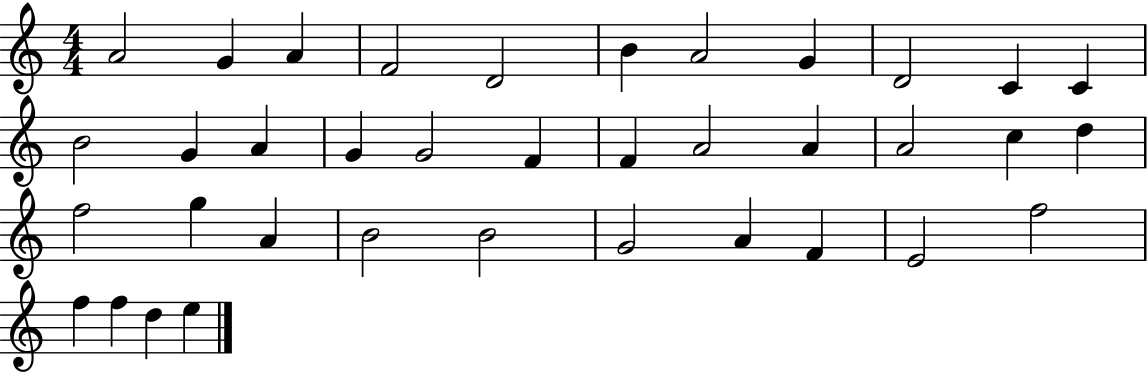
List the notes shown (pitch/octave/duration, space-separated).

A4/h G4/q A4/q F4/h D4/h B4/q A4/h G4/q D4/h C4/q C4/q B4/h G4/q A4/q G4/q G4/h F4/q F4/q A4/h A4/q A4/h C5/q D5/q F5/h G5/q A4/q B4/h B4/h G4/h A4/q F4/q E4/h F5/h F5/q F5/q D5/q E5/q